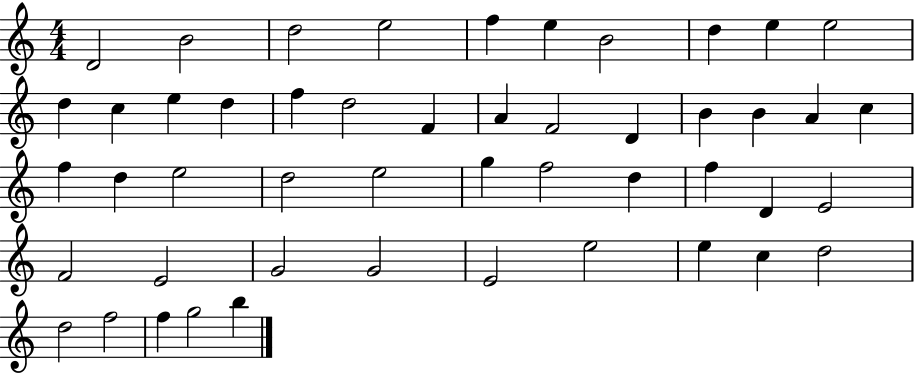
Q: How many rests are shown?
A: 0